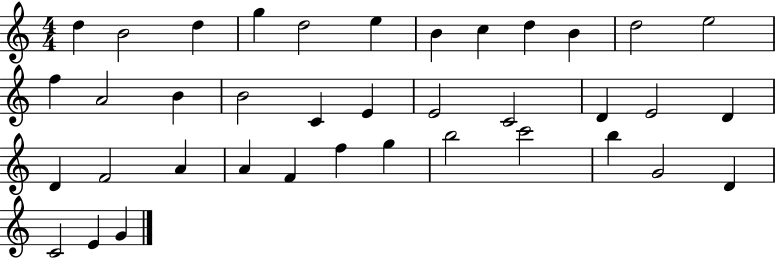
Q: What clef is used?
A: treble